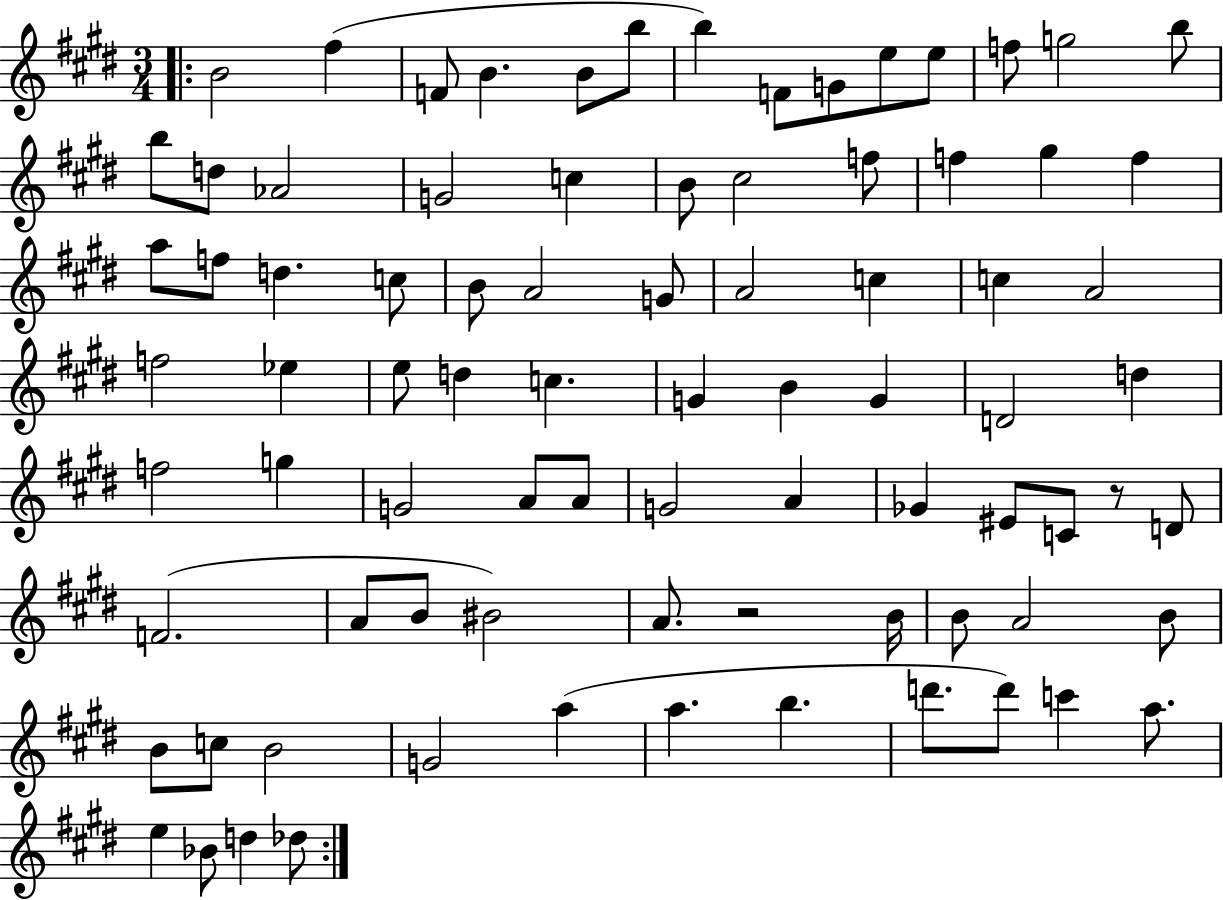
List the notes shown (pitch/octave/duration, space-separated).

B4/h F#5/q F4/e B4/q. B4/e B5/e B5/q F4/e G4/e E5/e E5/e F5/e G5/h B5/e B5/e D5/e Ab4/h G4/h C5/q B4/e C#5/h F5/e F5/q G#5/q F5/q A5/e F5/e D5/q. C5/e B4/e A4/h G4/e A4/h C5/q C5/q A4/h F5/h Eb5/q E5/e D5/q C5/q. G4/q B4/q G4/q D4/h D5/q F5/h G5/q G4/h A4/e A4/e G4/h A4/q Gb4/q E#4/e C4/e R/e D4/e F4/h. A4/e B4/e B#4/h A4/e. R/h B4/s B4/e A4/h B4/e B4/e C5/e B4/h G4/h A5/q A5/q. B5/q. D6/e. D6/e C6/q A5/e. E5/q Bb4/e D5/q Db5/e